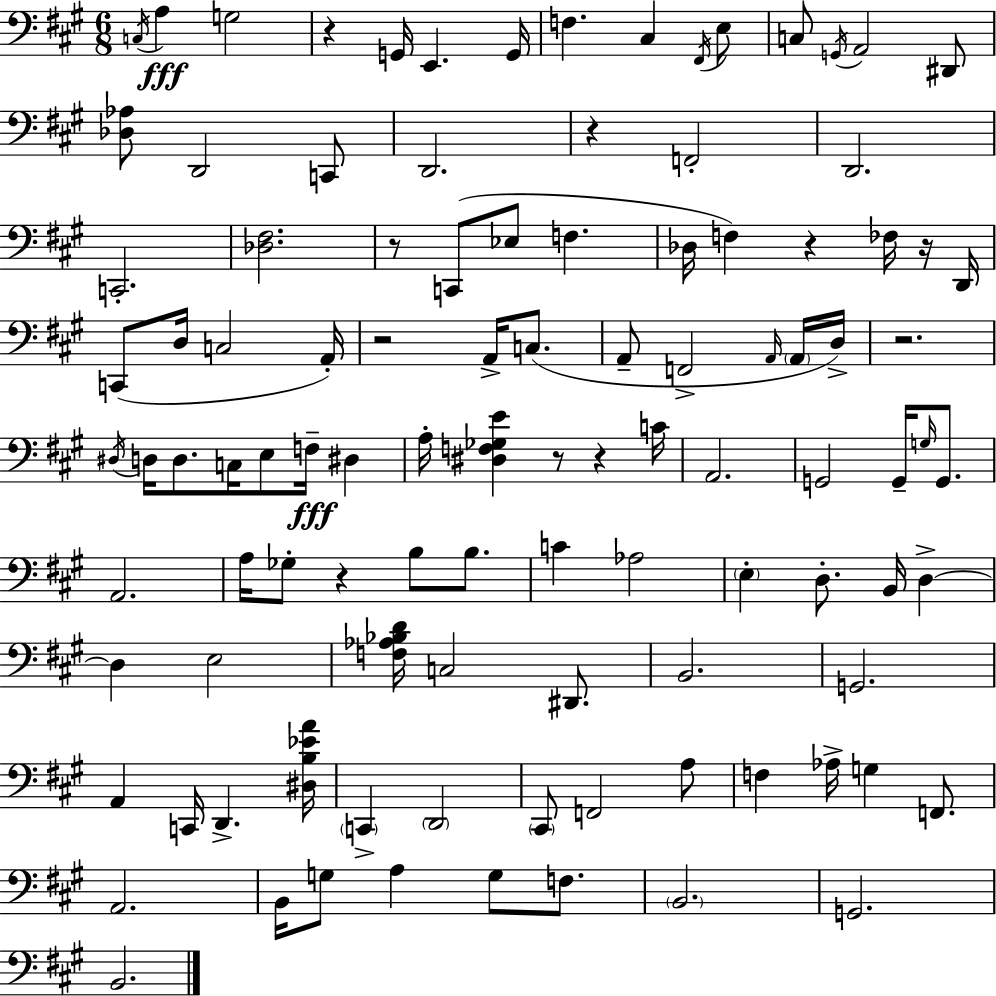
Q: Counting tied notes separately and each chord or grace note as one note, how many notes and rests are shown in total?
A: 105